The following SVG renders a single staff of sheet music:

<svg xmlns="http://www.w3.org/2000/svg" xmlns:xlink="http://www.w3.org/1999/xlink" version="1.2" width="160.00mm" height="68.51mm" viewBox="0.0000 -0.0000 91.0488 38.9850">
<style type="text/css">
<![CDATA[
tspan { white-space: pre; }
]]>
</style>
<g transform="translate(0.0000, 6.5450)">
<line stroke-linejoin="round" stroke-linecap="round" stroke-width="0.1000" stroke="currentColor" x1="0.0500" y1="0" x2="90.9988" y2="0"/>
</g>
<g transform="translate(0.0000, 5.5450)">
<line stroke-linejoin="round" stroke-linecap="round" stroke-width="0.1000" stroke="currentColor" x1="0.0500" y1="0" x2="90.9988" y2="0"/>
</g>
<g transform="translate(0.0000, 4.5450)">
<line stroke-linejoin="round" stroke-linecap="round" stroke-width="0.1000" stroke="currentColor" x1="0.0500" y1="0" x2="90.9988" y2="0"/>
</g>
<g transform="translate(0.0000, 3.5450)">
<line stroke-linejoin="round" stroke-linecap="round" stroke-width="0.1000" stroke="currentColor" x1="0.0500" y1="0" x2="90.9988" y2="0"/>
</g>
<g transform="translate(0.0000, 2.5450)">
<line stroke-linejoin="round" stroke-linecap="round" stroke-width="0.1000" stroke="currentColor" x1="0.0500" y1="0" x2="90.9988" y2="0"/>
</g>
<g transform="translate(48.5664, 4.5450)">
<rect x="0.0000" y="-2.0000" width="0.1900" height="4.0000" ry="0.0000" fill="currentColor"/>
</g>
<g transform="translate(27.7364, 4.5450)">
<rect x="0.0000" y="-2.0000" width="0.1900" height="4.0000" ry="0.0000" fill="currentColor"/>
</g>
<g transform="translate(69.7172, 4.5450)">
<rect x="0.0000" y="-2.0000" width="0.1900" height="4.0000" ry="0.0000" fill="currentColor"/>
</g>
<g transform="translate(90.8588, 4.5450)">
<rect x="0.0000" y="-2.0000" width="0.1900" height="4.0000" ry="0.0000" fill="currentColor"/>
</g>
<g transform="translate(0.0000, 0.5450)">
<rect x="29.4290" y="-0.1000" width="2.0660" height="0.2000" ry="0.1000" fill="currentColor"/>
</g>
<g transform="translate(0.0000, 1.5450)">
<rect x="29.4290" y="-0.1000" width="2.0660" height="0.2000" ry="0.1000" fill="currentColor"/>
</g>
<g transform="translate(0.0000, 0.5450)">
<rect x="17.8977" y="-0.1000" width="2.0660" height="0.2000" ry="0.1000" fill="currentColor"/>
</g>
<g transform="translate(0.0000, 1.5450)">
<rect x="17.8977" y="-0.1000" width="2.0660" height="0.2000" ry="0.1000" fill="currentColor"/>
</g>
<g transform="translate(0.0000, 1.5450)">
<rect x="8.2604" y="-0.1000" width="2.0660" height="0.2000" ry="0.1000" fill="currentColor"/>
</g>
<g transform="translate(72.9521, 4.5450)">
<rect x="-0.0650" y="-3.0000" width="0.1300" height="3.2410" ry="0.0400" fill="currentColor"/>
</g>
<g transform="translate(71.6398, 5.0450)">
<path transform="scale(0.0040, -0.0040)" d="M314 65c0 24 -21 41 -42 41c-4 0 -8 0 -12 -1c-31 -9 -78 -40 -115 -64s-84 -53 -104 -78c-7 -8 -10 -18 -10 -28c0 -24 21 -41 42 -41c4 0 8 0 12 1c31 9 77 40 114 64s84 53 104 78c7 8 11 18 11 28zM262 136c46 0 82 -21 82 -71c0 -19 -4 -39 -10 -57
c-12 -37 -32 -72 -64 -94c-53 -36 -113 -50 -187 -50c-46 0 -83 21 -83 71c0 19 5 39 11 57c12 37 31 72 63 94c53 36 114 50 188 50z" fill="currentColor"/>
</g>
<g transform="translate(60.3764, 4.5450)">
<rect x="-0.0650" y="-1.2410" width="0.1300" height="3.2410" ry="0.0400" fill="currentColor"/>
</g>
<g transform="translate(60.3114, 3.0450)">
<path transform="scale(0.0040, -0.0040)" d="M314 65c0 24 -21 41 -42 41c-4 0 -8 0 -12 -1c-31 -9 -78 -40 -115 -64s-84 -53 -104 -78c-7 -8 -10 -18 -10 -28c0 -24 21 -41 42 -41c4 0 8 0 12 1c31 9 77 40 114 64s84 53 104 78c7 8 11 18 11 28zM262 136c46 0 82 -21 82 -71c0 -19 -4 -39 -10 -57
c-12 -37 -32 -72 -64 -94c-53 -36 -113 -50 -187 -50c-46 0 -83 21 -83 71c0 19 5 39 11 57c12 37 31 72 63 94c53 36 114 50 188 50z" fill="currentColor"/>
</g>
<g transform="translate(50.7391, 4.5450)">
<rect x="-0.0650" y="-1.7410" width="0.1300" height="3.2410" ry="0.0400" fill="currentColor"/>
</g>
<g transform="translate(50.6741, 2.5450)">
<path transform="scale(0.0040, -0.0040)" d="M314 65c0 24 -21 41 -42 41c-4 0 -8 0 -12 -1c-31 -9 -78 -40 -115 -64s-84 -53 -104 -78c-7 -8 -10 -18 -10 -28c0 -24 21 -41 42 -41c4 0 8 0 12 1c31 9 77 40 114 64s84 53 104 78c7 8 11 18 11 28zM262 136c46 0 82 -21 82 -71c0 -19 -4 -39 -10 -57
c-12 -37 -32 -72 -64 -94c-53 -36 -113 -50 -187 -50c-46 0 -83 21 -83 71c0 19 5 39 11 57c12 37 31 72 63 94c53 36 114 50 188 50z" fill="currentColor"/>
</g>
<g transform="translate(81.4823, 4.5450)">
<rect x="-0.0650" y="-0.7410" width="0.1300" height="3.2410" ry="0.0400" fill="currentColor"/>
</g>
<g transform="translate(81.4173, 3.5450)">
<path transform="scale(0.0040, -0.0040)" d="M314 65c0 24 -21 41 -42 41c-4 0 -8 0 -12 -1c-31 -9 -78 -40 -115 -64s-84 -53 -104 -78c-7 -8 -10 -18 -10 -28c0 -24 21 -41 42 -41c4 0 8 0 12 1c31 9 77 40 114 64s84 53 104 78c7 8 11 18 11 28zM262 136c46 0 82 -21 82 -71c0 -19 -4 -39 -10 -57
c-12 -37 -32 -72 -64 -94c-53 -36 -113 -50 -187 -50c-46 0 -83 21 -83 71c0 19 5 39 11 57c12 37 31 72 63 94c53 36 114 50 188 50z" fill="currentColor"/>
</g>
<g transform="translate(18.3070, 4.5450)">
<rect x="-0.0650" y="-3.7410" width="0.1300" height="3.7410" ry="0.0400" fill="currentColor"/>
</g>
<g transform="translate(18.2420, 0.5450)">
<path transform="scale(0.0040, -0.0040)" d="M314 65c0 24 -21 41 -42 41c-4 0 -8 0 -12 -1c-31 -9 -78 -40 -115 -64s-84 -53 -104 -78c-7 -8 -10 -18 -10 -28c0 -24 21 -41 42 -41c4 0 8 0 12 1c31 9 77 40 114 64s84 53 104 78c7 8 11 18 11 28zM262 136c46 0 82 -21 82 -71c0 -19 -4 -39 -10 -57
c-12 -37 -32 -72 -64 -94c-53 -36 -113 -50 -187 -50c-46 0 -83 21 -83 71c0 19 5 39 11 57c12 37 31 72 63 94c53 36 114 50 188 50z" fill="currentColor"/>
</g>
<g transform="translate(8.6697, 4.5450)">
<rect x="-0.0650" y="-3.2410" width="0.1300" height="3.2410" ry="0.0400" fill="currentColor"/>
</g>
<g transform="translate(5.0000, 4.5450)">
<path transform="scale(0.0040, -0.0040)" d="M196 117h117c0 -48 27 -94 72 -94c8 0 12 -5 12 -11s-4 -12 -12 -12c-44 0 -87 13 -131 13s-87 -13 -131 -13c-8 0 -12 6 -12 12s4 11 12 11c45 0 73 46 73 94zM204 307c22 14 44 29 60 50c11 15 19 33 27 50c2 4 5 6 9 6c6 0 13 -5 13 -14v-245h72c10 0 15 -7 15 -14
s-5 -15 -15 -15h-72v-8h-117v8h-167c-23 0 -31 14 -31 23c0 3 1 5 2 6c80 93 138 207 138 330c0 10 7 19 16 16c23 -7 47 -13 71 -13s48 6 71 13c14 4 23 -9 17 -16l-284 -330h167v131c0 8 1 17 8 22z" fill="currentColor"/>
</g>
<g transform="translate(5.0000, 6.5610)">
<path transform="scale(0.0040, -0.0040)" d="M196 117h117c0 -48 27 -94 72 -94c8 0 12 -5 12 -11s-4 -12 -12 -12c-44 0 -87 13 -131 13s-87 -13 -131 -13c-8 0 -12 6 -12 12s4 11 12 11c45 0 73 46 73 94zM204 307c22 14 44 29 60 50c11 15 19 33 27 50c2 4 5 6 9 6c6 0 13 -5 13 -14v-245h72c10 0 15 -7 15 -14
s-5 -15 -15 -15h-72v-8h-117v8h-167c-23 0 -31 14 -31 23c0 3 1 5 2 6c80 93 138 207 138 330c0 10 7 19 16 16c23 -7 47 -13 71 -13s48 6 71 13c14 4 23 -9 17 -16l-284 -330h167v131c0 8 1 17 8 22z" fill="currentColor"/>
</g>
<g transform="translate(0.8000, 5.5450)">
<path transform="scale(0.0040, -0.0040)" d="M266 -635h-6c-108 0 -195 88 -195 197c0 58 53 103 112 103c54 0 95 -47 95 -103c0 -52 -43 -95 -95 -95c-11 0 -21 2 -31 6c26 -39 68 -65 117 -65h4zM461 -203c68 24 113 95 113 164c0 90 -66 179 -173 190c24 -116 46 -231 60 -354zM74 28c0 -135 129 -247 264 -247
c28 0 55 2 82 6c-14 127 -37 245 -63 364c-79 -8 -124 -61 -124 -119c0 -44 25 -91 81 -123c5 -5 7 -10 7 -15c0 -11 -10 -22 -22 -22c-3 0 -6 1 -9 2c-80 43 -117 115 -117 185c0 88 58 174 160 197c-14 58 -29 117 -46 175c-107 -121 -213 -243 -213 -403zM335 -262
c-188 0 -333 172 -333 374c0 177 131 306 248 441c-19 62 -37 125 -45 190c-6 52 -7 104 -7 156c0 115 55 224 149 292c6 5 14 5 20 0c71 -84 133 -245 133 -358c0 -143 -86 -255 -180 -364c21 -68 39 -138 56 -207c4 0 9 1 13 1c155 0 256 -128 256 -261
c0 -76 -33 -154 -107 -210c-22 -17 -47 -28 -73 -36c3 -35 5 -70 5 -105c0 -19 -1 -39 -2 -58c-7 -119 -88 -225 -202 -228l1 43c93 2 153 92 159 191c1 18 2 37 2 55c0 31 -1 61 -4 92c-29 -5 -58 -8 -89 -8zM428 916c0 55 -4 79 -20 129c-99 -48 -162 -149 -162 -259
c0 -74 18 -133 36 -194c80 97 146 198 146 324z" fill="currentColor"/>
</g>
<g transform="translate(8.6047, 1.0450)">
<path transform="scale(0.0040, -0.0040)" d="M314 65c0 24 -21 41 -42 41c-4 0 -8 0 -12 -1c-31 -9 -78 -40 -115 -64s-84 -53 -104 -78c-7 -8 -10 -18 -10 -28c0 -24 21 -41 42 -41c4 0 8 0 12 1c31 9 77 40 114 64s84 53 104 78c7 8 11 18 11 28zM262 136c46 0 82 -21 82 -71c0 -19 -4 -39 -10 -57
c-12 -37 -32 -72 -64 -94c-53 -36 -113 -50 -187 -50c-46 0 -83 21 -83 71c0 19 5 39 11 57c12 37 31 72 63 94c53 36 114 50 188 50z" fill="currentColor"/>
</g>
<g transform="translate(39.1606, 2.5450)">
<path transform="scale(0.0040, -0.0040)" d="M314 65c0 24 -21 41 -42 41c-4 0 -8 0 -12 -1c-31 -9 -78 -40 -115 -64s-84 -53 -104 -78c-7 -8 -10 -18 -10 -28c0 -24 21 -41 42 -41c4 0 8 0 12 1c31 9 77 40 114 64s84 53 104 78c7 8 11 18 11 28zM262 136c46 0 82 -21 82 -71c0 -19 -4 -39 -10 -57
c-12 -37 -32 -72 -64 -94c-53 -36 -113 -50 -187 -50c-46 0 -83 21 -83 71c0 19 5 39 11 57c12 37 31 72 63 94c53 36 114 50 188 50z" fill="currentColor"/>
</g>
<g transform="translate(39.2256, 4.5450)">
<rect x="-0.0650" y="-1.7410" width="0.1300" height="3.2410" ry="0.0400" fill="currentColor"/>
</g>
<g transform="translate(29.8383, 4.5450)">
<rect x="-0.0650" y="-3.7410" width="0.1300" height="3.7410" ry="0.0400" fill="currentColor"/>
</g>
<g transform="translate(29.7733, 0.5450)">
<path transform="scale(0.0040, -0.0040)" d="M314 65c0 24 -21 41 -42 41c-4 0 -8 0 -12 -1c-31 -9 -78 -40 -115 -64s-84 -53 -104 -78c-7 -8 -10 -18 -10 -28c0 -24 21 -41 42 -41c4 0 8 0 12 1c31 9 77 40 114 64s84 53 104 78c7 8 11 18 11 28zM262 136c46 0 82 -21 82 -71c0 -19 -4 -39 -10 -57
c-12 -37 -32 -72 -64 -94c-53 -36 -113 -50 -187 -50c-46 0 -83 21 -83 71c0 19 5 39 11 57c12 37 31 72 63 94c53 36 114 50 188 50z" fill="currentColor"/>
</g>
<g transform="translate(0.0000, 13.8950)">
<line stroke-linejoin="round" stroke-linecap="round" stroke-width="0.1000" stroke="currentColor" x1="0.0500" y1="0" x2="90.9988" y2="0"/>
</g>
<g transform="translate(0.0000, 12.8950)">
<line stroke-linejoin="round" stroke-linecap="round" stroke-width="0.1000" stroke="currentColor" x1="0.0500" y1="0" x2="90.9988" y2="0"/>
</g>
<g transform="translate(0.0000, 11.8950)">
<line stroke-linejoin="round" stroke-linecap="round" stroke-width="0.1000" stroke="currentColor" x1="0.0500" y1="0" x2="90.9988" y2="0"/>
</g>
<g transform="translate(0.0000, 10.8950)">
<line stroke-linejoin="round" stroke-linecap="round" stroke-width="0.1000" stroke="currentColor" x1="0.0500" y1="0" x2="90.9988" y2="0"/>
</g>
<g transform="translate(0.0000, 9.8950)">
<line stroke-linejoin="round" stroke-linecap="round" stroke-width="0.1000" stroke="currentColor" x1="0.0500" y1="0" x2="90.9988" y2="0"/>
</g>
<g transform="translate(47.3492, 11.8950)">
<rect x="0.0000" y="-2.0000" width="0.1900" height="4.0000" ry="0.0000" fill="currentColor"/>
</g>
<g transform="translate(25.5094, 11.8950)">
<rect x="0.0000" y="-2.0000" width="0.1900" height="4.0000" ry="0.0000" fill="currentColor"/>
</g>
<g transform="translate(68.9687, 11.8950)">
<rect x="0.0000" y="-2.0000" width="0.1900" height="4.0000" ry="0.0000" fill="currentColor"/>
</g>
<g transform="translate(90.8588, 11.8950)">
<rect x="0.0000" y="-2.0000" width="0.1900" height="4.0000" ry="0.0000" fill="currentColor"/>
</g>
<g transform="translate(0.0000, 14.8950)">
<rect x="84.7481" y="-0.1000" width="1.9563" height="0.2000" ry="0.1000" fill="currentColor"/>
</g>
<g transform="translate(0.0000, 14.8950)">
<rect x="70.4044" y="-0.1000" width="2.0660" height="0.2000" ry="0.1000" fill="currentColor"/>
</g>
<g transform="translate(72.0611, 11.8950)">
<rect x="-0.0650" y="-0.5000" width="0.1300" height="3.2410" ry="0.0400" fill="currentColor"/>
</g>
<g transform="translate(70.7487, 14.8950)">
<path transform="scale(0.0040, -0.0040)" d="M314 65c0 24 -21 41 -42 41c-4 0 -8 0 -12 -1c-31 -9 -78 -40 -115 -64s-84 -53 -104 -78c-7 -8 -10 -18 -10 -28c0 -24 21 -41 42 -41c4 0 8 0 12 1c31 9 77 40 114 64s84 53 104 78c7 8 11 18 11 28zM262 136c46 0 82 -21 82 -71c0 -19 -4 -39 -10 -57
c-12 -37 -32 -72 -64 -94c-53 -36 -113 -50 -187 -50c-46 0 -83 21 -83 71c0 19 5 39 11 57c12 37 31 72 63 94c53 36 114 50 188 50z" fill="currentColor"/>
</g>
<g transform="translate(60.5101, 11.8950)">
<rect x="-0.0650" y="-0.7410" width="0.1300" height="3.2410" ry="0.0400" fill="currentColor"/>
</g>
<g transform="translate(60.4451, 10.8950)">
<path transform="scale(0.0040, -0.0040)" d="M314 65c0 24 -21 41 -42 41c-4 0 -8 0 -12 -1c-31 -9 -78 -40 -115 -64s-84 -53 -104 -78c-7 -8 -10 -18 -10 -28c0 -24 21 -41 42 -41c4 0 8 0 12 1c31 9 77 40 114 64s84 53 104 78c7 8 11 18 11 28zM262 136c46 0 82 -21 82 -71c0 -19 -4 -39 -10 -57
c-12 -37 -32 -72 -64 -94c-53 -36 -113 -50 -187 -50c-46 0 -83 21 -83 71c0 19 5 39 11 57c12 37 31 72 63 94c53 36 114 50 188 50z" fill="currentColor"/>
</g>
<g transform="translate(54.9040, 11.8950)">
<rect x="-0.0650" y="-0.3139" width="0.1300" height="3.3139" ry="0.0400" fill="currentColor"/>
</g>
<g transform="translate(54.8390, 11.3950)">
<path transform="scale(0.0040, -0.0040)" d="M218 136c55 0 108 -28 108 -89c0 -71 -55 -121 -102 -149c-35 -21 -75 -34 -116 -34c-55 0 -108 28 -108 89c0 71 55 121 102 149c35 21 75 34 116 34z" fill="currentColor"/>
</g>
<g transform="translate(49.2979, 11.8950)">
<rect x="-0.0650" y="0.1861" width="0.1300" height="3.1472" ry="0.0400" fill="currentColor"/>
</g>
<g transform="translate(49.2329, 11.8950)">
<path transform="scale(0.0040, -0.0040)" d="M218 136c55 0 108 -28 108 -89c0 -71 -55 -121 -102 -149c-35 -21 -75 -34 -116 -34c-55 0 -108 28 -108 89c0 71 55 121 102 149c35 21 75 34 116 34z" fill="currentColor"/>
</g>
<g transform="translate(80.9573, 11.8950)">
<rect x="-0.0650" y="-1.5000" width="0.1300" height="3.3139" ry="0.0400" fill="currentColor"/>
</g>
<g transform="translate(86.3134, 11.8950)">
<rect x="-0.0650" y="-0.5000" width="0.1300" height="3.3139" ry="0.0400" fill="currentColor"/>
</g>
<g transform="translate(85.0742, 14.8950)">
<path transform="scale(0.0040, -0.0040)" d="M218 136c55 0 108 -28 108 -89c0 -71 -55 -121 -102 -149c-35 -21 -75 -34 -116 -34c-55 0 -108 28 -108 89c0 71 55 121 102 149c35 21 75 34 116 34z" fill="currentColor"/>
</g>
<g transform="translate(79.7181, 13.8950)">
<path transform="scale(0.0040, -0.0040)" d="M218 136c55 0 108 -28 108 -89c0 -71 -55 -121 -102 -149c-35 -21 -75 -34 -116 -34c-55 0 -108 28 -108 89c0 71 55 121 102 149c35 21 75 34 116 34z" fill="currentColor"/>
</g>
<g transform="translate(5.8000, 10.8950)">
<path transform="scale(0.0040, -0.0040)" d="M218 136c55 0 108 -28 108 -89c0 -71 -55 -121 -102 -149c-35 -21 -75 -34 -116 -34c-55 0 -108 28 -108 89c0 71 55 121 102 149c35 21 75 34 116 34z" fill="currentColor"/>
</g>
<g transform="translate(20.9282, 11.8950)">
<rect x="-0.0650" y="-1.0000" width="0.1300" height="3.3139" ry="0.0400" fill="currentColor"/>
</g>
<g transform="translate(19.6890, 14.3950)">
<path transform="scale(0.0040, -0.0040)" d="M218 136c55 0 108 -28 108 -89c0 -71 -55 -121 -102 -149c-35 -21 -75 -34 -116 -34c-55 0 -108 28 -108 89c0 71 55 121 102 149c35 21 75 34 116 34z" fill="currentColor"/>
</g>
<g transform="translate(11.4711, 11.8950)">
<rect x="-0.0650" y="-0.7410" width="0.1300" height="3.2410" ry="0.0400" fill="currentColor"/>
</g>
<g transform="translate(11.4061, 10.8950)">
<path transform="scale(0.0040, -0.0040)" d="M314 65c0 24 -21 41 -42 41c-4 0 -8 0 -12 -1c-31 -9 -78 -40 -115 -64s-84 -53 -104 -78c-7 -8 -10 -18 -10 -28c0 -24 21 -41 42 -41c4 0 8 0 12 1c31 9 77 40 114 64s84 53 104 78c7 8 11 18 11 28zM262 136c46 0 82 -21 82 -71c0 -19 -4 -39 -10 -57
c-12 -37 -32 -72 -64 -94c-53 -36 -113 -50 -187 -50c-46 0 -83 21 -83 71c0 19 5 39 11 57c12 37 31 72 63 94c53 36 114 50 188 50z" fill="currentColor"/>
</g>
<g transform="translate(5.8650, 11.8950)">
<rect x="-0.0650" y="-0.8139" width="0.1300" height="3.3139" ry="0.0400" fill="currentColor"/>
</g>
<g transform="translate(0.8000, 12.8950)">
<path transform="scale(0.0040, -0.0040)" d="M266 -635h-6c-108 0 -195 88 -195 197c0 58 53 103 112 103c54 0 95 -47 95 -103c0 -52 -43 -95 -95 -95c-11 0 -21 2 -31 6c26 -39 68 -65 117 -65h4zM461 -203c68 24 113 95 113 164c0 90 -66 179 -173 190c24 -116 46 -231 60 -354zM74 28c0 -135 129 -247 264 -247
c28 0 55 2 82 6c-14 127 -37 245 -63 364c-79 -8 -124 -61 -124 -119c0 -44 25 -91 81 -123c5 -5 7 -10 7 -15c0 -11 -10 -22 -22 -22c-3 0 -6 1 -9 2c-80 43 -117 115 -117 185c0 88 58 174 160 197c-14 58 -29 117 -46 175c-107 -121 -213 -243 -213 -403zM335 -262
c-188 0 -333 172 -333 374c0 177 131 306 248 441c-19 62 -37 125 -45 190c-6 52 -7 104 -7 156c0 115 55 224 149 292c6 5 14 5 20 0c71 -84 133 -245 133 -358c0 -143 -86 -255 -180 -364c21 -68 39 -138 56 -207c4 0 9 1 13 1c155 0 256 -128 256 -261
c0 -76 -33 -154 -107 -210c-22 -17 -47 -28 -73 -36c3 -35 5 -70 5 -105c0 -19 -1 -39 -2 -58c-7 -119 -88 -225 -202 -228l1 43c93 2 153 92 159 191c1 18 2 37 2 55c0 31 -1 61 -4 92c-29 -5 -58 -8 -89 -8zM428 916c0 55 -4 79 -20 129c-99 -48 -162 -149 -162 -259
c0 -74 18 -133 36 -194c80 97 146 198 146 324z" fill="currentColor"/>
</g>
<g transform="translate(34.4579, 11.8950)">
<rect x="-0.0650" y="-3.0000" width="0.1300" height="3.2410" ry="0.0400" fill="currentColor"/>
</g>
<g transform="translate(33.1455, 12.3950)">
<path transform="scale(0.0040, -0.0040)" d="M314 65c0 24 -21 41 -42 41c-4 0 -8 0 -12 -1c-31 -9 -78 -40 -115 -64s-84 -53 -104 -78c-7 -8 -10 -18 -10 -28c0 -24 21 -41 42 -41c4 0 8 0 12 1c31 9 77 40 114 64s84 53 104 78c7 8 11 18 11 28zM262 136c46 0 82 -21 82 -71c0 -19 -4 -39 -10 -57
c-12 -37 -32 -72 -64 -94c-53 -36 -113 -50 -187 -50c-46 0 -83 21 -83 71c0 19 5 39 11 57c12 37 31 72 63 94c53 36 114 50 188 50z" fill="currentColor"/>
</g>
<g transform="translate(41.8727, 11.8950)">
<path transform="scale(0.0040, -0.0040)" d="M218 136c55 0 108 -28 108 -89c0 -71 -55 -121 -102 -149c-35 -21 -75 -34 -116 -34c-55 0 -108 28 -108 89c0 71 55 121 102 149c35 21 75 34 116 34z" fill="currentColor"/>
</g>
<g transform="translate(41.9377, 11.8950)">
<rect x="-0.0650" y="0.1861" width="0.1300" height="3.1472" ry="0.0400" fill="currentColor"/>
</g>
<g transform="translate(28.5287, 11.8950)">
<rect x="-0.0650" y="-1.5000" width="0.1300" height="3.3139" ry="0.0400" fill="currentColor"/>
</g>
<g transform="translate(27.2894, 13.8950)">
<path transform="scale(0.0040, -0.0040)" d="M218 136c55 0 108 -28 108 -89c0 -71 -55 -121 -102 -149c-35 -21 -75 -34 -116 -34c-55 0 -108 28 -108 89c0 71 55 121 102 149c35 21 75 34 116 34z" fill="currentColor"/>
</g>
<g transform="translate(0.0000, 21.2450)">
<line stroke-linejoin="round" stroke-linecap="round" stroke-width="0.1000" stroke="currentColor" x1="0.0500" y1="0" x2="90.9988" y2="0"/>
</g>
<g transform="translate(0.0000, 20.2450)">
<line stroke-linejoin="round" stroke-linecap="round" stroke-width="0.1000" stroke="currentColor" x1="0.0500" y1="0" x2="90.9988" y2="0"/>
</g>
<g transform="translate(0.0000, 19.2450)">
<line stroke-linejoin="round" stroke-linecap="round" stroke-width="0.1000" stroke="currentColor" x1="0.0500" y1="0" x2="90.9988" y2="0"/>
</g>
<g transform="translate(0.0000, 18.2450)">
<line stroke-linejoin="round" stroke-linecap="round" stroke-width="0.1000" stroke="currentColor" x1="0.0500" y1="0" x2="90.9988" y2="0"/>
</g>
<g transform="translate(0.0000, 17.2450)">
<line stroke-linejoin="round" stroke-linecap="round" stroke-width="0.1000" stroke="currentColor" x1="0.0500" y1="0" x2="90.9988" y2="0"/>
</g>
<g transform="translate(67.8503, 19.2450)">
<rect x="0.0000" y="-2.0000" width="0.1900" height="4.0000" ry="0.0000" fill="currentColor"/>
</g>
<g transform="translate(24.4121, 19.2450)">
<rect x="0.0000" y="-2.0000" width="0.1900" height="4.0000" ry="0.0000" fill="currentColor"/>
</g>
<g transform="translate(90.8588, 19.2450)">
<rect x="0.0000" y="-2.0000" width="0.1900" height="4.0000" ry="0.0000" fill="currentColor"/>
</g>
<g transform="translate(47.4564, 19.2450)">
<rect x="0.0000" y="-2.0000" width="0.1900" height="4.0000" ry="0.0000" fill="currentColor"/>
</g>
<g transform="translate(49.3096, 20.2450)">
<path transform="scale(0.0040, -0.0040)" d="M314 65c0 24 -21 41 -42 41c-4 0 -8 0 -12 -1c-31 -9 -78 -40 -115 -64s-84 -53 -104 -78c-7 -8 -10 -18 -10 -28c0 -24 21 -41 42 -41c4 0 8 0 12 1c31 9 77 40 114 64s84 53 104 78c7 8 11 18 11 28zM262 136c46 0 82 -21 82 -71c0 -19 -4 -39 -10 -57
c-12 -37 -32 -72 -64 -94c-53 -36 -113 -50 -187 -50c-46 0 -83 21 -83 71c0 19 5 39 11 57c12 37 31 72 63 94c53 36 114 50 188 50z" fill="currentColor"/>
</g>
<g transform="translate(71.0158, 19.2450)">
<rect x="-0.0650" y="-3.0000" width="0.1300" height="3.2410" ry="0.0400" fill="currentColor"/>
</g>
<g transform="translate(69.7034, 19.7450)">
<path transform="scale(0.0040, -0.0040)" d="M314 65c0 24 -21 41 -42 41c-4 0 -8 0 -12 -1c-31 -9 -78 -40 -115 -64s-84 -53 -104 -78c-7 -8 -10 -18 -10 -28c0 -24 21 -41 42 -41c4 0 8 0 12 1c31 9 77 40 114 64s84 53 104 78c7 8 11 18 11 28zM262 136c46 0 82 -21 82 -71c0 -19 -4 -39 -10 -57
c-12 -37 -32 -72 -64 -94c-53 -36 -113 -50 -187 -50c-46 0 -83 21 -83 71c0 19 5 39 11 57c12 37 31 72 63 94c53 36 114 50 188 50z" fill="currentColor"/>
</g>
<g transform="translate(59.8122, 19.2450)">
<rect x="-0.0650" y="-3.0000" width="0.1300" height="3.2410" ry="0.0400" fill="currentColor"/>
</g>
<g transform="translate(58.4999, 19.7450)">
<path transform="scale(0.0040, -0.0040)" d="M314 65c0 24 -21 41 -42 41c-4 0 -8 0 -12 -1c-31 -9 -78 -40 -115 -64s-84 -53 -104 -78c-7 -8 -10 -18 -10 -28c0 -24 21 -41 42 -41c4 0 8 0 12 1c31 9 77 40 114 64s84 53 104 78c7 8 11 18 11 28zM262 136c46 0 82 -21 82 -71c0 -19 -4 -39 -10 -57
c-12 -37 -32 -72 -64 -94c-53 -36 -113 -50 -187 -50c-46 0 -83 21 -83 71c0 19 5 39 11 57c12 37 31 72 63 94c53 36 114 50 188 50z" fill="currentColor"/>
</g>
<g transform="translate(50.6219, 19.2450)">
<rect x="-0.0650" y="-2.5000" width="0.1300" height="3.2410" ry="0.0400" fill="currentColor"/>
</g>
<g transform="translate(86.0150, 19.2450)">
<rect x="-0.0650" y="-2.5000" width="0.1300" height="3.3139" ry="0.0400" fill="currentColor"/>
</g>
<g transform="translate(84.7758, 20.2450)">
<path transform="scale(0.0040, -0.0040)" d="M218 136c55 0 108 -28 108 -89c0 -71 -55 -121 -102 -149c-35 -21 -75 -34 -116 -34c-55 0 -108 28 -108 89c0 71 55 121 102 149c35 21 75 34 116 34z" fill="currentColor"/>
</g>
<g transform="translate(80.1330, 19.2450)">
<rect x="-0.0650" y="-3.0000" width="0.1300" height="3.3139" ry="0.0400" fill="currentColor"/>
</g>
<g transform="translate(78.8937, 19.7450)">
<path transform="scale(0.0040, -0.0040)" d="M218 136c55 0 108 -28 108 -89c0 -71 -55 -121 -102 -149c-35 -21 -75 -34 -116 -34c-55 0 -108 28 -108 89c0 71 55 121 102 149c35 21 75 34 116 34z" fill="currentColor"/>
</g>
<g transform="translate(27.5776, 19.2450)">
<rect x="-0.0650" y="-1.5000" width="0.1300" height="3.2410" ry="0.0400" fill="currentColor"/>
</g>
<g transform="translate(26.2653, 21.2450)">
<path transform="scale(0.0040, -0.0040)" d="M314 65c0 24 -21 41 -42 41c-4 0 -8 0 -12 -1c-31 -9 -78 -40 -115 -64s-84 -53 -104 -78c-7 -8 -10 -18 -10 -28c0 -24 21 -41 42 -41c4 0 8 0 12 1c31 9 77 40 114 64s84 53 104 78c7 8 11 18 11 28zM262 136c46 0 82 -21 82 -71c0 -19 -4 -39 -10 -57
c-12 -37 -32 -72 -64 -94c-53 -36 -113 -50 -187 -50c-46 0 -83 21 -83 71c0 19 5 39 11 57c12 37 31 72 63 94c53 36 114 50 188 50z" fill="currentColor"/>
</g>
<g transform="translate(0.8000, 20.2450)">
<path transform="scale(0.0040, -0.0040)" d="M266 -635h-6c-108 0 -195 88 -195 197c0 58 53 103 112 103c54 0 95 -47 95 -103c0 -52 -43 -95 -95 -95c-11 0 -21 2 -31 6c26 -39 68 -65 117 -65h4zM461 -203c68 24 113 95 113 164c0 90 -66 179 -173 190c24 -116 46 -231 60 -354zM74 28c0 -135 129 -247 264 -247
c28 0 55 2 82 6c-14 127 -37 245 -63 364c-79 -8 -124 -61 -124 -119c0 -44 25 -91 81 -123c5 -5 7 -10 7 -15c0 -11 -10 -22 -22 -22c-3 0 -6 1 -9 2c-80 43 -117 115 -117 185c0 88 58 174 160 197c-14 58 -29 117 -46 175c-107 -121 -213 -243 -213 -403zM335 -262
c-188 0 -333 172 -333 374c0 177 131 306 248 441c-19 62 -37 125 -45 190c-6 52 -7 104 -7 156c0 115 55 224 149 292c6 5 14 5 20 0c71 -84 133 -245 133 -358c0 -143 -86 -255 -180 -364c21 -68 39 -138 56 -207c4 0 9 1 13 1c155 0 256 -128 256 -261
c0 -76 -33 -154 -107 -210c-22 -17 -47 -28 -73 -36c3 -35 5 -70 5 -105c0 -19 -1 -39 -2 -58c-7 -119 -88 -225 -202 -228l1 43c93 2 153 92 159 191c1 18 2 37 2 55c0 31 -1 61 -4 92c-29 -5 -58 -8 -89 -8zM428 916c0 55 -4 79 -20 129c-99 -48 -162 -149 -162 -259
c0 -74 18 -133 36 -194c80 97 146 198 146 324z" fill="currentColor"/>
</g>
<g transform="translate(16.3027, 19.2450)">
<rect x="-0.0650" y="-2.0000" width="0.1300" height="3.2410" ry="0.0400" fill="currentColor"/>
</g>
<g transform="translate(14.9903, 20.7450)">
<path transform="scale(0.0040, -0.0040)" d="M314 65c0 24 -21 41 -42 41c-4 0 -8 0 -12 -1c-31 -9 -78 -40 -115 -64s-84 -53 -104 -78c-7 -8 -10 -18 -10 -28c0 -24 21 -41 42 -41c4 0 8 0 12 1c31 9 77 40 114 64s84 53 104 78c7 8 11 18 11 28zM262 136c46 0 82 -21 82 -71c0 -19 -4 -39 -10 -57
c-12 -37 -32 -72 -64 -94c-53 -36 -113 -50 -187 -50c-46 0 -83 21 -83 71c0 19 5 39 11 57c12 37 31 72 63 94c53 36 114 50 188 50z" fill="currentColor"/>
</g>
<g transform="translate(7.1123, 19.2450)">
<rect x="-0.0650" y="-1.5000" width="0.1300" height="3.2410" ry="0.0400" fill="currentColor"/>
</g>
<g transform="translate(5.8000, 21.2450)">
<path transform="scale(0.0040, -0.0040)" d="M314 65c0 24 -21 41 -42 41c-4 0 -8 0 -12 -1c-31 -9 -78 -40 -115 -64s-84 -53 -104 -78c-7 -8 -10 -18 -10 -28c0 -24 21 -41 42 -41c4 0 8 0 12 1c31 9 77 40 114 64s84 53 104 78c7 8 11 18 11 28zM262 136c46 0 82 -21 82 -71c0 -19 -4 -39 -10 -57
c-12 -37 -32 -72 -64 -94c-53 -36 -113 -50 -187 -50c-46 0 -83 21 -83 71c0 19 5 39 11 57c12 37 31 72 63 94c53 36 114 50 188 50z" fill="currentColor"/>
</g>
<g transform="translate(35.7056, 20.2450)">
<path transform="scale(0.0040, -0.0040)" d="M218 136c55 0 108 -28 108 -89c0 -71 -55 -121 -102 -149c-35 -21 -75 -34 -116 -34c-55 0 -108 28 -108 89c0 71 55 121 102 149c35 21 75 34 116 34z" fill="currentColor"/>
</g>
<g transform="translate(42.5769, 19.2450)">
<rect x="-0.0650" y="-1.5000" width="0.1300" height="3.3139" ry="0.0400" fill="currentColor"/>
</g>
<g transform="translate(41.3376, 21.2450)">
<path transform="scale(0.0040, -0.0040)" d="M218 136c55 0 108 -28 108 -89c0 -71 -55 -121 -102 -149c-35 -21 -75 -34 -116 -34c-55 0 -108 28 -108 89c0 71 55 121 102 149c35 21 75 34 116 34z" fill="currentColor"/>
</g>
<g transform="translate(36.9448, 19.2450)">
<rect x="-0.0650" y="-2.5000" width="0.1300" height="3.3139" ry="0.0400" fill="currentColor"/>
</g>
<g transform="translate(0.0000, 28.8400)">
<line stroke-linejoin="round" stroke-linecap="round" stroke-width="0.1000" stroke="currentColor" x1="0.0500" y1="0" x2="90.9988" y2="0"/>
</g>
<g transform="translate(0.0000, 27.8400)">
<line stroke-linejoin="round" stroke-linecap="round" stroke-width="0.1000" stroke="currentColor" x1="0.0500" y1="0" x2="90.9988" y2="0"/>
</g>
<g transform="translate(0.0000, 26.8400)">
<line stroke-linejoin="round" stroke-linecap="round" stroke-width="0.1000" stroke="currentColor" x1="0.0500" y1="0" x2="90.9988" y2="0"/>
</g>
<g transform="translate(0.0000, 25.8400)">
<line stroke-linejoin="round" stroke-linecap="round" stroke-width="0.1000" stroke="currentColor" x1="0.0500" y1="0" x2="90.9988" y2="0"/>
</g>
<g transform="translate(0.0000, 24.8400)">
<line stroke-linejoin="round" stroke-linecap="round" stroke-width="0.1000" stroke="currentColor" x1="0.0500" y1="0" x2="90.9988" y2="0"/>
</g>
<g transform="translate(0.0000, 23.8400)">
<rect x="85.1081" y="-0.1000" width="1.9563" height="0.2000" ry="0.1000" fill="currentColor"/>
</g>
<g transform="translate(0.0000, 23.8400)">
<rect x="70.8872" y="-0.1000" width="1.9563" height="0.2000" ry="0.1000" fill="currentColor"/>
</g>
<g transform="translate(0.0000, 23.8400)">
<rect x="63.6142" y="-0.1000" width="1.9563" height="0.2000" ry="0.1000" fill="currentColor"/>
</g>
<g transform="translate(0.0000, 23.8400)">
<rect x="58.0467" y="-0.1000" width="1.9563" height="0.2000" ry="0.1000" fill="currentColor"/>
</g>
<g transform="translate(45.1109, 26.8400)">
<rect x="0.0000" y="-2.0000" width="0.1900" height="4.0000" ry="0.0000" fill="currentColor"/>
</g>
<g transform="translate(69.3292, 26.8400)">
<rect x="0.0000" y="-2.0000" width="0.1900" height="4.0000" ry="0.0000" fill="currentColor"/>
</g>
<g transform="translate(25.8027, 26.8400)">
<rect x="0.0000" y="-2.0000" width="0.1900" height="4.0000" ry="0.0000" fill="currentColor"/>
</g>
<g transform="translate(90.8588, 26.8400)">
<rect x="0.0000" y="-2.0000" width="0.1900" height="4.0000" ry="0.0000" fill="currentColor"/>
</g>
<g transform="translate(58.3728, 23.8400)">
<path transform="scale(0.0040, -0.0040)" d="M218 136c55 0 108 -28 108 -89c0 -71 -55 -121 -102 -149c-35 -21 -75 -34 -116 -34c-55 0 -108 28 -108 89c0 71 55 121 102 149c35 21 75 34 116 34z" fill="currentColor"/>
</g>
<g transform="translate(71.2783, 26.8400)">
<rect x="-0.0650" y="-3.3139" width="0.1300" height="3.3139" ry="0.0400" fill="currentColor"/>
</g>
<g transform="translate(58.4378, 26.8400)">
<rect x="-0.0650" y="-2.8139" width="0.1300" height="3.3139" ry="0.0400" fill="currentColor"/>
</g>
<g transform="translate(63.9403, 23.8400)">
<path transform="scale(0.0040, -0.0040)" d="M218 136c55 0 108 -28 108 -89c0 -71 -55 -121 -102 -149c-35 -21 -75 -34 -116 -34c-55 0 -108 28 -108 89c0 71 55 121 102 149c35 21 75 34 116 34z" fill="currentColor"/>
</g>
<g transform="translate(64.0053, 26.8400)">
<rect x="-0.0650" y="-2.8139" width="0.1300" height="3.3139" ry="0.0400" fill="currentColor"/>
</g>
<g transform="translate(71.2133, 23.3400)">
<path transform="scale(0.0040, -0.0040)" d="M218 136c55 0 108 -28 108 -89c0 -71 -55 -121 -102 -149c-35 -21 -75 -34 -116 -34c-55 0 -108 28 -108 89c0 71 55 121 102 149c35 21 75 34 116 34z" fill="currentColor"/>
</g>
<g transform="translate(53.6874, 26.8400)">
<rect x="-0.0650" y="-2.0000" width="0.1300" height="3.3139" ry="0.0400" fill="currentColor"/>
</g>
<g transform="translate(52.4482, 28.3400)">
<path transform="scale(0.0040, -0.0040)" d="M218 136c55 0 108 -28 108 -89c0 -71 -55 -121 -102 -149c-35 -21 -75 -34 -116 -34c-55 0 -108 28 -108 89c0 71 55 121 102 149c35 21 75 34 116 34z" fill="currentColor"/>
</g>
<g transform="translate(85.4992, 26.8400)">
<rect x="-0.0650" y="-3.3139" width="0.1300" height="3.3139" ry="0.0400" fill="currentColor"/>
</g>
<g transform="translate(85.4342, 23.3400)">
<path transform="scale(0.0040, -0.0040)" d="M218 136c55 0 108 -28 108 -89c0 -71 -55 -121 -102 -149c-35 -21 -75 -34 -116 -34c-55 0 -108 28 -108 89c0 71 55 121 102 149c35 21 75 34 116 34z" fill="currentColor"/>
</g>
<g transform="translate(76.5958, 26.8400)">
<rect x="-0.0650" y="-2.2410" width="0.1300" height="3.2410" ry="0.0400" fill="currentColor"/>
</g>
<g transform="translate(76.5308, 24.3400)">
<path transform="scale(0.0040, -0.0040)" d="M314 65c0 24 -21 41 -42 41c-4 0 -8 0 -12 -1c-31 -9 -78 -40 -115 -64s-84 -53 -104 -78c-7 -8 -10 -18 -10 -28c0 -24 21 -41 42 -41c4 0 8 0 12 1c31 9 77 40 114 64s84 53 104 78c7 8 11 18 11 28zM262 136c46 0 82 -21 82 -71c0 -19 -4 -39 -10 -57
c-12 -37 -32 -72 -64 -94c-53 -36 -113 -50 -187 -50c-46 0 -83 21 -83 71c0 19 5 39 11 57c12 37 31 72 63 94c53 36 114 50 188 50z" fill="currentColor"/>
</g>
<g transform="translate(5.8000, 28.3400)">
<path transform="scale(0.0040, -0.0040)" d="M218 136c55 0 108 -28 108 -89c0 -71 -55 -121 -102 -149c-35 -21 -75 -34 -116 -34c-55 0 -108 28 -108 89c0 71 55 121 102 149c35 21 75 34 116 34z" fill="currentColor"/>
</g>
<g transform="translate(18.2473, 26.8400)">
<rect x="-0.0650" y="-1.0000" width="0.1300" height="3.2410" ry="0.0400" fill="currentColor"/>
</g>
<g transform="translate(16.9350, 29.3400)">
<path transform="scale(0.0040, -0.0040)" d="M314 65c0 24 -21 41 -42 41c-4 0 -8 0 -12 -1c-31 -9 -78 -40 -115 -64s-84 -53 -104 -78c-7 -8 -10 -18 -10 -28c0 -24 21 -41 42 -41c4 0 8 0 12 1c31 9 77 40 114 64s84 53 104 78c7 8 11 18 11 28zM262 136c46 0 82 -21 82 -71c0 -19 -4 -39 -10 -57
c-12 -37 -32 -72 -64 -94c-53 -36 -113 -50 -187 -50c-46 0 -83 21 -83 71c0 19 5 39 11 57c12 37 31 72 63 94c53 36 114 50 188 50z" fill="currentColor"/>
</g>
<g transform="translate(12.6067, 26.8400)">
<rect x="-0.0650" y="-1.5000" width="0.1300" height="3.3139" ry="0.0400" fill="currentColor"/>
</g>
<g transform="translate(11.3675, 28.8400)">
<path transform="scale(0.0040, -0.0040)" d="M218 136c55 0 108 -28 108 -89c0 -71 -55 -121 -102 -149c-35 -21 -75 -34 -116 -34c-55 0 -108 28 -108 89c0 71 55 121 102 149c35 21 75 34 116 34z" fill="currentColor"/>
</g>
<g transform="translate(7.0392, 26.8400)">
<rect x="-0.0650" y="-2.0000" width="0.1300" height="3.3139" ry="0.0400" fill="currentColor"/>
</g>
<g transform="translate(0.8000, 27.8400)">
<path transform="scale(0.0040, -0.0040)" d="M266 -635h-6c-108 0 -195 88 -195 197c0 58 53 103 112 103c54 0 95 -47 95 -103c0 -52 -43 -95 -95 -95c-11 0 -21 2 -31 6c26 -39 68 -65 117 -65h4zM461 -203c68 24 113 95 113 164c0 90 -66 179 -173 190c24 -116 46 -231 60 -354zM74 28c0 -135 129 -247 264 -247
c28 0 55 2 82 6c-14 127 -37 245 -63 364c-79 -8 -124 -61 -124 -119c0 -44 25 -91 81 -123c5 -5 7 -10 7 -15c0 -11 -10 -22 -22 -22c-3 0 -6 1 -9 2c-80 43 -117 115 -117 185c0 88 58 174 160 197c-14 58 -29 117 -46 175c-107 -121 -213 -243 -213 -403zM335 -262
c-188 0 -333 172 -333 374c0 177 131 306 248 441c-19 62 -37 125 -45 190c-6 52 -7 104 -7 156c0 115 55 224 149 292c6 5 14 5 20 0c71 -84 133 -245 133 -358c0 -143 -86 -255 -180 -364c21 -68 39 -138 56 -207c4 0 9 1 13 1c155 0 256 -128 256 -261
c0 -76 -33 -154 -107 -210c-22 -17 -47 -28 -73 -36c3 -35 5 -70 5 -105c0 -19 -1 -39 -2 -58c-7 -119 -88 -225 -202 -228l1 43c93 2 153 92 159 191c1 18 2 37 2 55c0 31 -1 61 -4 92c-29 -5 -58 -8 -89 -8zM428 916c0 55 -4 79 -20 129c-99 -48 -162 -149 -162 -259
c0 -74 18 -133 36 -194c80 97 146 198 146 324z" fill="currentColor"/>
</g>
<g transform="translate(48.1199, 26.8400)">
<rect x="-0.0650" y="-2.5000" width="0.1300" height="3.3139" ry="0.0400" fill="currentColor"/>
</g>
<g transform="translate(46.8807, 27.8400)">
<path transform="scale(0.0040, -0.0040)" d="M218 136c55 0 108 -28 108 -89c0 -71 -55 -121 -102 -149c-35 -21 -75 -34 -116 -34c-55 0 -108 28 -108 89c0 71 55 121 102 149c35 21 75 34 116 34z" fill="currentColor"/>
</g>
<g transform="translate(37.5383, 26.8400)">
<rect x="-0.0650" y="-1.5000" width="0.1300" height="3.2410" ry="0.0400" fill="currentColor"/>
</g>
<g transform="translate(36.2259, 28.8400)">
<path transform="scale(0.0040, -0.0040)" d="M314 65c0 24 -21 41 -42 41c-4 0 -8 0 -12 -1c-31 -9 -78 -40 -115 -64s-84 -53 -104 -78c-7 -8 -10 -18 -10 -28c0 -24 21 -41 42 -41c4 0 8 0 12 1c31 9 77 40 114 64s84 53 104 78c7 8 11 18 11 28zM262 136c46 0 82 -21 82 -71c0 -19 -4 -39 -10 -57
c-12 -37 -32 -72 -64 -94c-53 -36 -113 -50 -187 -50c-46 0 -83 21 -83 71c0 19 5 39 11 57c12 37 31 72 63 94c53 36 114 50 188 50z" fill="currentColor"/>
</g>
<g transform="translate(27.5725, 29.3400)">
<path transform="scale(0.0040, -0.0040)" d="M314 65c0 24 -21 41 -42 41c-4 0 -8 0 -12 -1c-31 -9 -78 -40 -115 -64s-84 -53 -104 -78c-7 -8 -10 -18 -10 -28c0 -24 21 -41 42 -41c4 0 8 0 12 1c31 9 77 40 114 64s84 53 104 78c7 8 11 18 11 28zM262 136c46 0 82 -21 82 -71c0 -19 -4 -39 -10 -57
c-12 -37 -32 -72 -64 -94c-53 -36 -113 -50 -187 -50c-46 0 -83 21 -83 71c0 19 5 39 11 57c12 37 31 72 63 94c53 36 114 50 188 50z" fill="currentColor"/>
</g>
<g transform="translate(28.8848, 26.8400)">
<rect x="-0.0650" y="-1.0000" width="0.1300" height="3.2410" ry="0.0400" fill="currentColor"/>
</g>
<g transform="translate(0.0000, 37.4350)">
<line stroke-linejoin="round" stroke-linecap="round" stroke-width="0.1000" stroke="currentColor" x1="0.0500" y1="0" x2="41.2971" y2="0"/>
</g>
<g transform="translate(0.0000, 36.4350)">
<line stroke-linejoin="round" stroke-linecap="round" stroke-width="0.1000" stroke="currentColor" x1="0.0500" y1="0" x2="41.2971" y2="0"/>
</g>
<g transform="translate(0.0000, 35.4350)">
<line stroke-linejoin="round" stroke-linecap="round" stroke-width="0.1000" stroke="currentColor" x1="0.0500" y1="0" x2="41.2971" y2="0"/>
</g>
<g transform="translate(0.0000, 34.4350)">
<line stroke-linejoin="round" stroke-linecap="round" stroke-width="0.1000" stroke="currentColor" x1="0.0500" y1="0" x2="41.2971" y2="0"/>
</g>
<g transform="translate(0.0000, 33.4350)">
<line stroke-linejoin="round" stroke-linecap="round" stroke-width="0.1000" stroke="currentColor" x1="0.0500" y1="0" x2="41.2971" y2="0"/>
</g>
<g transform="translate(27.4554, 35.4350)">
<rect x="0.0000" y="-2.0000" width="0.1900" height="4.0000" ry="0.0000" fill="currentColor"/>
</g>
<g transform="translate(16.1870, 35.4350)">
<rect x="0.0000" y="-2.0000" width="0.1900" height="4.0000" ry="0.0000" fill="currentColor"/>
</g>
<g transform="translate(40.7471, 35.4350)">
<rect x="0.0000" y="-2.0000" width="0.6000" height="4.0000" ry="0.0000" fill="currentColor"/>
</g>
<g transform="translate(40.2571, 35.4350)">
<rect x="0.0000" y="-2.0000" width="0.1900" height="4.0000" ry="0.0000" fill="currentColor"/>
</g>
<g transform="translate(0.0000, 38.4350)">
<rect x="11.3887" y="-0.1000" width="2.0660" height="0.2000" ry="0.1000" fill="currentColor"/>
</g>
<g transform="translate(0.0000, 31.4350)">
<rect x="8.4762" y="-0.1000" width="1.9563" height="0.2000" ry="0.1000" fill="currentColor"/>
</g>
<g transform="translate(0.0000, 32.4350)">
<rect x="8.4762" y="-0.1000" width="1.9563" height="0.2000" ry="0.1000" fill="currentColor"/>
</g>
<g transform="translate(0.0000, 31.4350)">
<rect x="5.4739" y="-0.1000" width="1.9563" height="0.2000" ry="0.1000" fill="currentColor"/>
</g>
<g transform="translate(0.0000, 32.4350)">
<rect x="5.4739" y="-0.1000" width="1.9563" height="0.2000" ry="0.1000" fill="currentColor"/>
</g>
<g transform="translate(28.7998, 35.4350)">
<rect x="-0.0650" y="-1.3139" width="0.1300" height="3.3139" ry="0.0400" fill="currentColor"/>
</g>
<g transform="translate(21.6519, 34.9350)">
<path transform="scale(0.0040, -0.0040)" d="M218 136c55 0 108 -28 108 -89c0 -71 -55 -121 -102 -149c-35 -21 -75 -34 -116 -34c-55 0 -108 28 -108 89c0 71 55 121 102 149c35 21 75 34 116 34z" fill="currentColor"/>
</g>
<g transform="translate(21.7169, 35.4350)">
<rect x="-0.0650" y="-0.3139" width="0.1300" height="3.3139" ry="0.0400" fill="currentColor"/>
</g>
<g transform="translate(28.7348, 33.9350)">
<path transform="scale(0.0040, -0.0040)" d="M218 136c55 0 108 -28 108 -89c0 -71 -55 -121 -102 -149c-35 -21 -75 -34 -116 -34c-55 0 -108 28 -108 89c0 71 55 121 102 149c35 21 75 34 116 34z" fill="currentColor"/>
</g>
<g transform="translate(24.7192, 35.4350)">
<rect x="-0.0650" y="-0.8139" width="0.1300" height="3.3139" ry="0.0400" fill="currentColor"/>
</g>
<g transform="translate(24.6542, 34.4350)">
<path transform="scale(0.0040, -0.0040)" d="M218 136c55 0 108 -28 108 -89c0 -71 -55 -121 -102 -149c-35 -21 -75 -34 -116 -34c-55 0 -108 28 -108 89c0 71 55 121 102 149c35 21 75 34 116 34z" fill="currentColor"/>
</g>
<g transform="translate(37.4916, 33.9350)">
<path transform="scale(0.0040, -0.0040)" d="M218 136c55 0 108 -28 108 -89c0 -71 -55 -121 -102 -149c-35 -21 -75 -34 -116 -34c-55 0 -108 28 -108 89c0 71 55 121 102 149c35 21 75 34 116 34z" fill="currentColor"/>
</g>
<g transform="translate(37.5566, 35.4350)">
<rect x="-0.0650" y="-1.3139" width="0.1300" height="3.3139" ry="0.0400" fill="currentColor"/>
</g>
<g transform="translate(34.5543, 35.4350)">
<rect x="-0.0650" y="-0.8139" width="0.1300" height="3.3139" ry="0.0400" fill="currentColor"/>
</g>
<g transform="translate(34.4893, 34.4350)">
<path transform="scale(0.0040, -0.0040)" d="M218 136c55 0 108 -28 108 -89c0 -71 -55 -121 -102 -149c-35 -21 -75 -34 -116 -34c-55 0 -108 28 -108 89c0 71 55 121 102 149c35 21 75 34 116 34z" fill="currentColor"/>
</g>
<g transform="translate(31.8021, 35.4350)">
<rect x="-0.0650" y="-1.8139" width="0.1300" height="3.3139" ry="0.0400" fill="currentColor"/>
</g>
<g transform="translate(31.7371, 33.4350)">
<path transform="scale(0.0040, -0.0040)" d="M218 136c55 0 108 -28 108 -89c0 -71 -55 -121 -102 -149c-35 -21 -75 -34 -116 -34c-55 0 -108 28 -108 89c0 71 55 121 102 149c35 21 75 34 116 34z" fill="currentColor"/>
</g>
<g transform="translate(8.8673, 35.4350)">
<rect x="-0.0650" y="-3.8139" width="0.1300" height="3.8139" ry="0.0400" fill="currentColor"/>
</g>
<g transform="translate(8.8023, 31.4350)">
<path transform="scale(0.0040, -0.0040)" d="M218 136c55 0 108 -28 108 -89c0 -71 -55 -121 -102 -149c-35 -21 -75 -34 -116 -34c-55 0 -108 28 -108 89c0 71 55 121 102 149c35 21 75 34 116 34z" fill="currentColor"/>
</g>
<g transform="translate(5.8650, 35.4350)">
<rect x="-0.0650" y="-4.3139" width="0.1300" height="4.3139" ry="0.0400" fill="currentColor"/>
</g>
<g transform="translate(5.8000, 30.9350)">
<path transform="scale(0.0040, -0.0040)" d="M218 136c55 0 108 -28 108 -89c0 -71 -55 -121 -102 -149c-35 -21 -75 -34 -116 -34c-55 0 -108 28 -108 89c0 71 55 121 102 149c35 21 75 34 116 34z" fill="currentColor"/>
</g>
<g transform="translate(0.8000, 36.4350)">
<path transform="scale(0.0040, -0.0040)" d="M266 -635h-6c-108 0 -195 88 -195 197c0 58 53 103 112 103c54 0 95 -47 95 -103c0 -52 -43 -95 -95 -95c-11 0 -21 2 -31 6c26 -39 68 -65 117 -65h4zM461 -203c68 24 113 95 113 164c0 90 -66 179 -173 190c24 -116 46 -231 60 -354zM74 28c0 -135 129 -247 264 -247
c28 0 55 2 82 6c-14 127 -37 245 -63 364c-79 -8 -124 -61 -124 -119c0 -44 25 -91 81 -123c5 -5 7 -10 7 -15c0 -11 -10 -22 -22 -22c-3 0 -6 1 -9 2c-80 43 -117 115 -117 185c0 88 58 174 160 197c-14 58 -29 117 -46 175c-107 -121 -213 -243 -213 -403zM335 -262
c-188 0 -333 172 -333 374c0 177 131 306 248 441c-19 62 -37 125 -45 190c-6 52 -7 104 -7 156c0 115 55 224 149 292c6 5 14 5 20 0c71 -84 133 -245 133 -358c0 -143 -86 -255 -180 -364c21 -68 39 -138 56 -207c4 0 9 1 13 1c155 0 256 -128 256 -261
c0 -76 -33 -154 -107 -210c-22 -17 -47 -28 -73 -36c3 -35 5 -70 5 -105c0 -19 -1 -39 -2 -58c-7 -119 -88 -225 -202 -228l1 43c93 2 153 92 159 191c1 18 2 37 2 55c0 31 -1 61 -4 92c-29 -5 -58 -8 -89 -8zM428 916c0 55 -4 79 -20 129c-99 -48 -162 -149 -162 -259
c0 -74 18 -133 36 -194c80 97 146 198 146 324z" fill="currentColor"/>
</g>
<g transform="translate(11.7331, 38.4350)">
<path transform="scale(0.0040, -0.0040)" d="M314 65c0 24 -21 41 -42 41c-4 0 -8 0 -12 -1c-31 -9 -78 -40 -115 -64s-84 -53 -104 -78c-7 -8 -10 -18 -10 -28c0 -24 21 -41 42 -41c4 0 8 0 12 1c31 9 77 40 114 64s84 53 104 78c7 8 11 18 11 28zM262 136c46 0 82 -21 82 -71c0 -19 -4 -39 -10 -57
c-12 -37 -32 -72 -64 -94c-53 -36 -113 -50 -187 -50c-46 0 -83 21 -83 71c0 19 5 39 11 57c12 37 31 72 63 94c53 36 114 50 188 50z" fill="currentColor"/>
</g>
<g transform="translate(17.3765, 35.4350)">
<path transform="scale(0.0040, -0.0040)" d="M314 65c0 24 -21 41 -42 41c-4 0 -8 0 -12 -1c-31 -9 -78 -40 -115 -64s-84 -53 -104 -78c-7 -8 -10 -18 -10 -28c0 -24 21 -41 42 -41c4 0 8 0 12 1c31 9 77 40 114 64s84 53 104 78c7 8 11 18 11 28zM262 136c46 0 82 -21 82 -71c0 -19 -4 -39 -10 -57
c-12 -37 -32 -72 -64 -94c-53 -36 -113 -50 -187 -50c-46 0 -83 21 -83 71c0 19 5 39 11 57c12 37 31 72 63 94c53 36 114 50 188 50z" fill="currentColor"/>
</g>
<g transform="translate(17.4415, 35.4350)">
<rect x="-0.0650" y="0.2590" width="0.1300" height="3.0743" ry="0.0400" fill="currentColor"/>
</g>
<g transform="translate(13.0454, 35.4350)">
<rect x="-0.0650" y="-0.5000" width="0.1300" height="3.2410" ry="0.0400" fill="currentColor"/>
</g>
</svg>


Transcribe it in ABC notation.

X:1
T:
M:4/4
L:1/8
K:C
b4 c'4 | c'4 f4 | f4 e4 | A4 d4 |
d2 d4 D2 | E2 A4 B2 | B2 c2 d4 | C4 E2 C2 |
E4 F4 | E4 G2 E2 | G4 A4 | A4 A2 G2 |
F2 E2 D4 | D4 E4 | G2 F2 a2 a2 | b2 g4 b2 |
d'2 c'2 C4 | B4 c2 d2 | e2 f2 d2 e2 |]